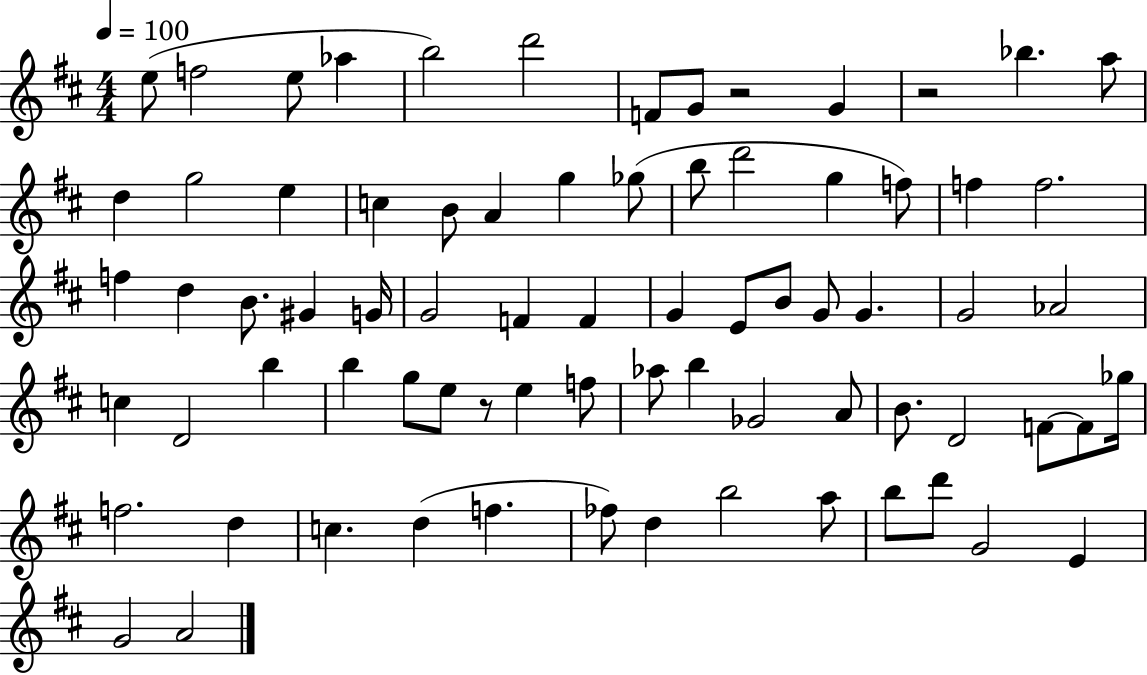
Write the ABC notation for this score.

X:1
T:
M:4/4
L:1/8
Q:1/4=100
K:D
(e =f4 e _a2 | b4) d'4 | =F G z4 G2 | z4 _b3 a |
d2 g4 e2 | =c2 B A2 g2 (_g | b d'4 g2 =f) | =f2 =f6 |
=f2 d2 B3/2 ^G2 =G/2 | G4 =F2 =F2 | G2 E B G G3 | G4 _A4 |
=c2 D4 b2 | b2 g e z e2 =f | _a b2 _G4 =A | B3/2 D4 =F- =F _g/2 |
=f6 d2 | =c3 (d2 =f3 | _f) d2 b4 a | b d' G4 E2 |
G4 A4 |]